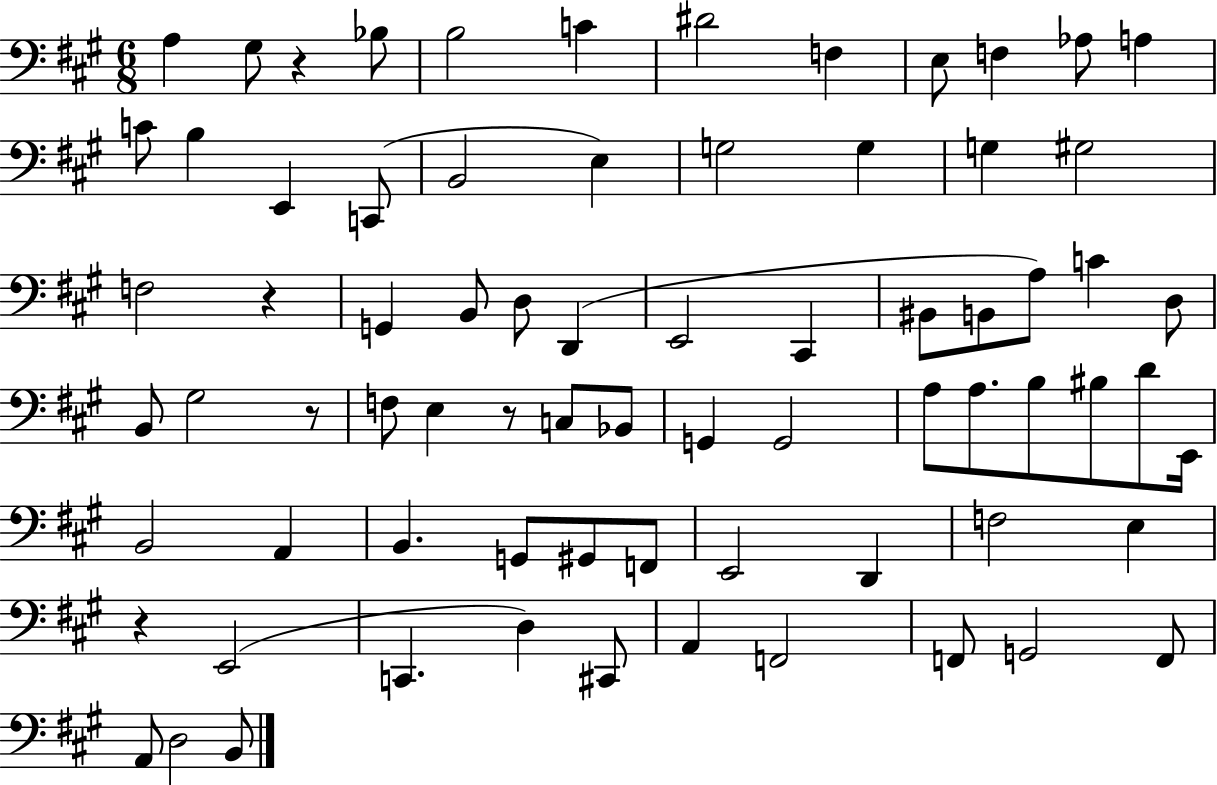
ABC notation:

X:1
T:
M:6/8
L:1/8
K:A clef=bass
A,2 G, z2 _B, | B,4 =C2 | ^D4 =F,2 | E, =F,2 _A, =A,2 |
=C B,2 E,,2 (=C,, | B,,4 E,2) | =G,4 =G,2 | =G,2 ^G,4 |
=F,4 z2 | =G,,2 B,, D, (D,,2 | E,,4 C,,2 | ^B,, =B,, A,) =C2 D, |
B,, G,4 z | =F, E,2 z =C, _B,, | =G,,2 =G,,4 | A, A,3/2 B, ^B, D E,,/2 |
B,,4 A,,2 | B,,3 =G,, ^G,, =F,, | E,,4 D,,2 | =F,4 E,2 |
z2 (E,,4 | =C,,3 D,2) ^C,, | A,,2 =F,,4 | =F,, =G,,4 =F,, |
A,, D,4 B,, |]